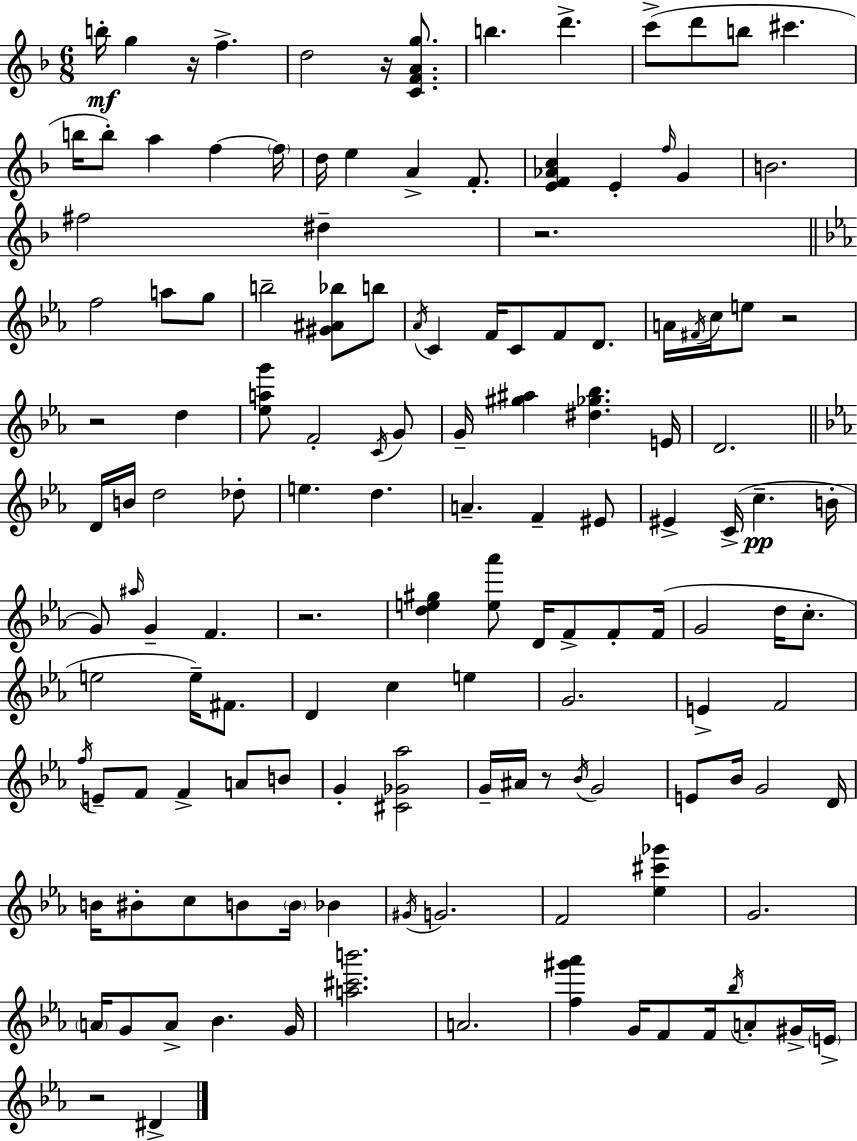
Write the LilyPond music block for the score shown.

{
  \clef treble
  \numericTimeSignature
  \time 6/8
  \key d \minor
  b''16-.\mf g''4 r16 f''4.-> | d''2 r16 <c' f' a' g''>8. | b''4. d'''4.-> | c'''8->( d'''8 b''8 cis'''4. | \break b''16 b''8-.) a''4 f''4~ \parenthesize f''16 | d''16 e''4 a'4-> f'8.-. | <e' f' aes' c''>4 e'4-. \grace { f''16 } g'4 | b'2. | \break fis''2 dis''4-- | r2. | \bar "||" \break \key ees \major f''2 a''8 g''8 | b''2-- <gis' ais' bes''>8 b''8 | \acciaccatura { aes'16 } c'4 f'16 c'8 f'8 d'8. | a'16 \acciaccatura { fis'16 } c''16 e''8 r2 | \break r2 d''4 | <ees'' a'' g'''>8 f'2-. \acciaccatura { c'16 } g'8 | g'16-- <gis'' ais''>4 <dis'' ges'' bes''>4. e'16 | d'2. | \break \bar "||" \break \key c \minor d'16 b'16 d''2 des''8-. | e''4. d''4. | a'4.-- f'4-- eis'8 | eis'4-> c'16->( c''4.--\pp b'16-. | \break g'8) \grace { ais''16 } g'4-- f'4. | r2. | <d'' e'' gis''>4 <e'' aes'''>8 d'16 f'8-> f'8-. f'16( | g'2 d''16 c''8.-. | \break e''2 e''16--) fis'8. | d'4 c''4 e''4 | g'2. | e'4-> f'2 | \break \acciaccatura { f''16 } e'8-- f'8 f'4-> a'8 b'8 | g'4-. <cis' ges' aes''>2 | g'16-- ais'16 r8 \acciaccatura { bes'16 } g'2 | e'8 bes'16 g'2 d'16 | \break b'16 bis'8-. c''8 b'8 \parenthesize b'16 bes'4 | \acciaccatura { gis'16 } g'2. | f'2 <ees'' cis''' ges'''>4 | g'2. | \break \parenthesize a'16 g'8 a'8-> bes'4. g'16 | <a'' cis''' b'''>2. | a'2. | <f'' gis''' aes'''>4 g'16 f'8 f'16 \acciaccatura { bes''16 } a'8-. gis'16-> \parenthesize e'16-> | \break r2 dis'4-> | \bar "|."
}